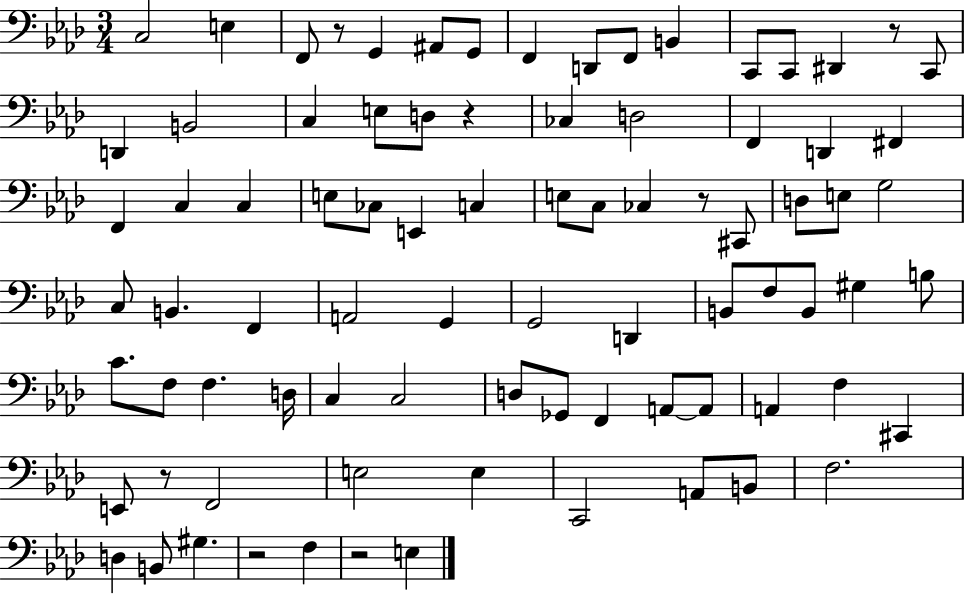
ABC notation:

X:1
T:
M:3/4
L:1/8
K:Ab clef=bass
C,4 =E,2 | F,, z G,,2 ^A,, G,, | F,,2 =D,, F,, =B,,2 | C,, C,, ^D,,2 z C,, |
=D,,2 =B,,4 | C,2 =E, =D, z2 | _C,2 =D,4 | F,,2 =D,,2 ^F,,2 |
F,,2 C,2 C,2 | =E, _C, =E,,2 =C,2 | =E, C, _C,2 z ^C,, | =D, =E, G,4 |
C, =B,,3 F,,2 | =A,,4 G,,2 | G,,4 =D,,2 | =B,, F, =B,, ^G,2 =B, |
C3/2 F, F,3 =D,/2 | C,2 C,4 | =D, _G,, F,,2 =A,,- =A,, | =A,,2 F,2 ^C,,2 |
=E,, z F,,4 | =E,4 =E,2 | C,,4 =A,, =B,, | F,6 |
=D,2 =B,, ^G,3 | z4 F,2 | z4 =E,2 |]